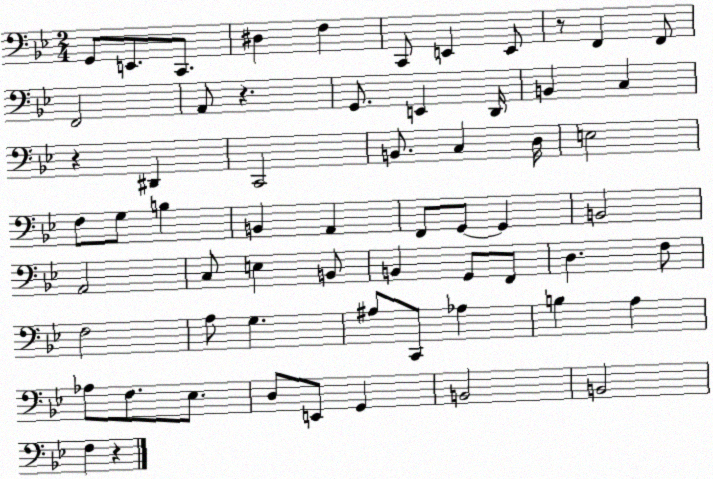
X:1
T:
M:2/4
L:1/8
K:Bb clef=bass
G,, =E,,3/2 C,,3/2 | ^D,2 F,2 | C,, =E,,2 =E,, | z F,,2 F,, |
F,,4 | A,, z3 | G,,3/2 =E,,2 D,,/2 | =B,,2 C,2 |
z2 ^D,,2 | C,,4 | =B,,3/2 C,2 D,/2 | =E,4 |
F, G, =B,2 | =B,,2 A,,2 | F,, G,,- G,,2 | =B,,4 |
A,,4 | C, =E,2 =B,, | =B,,2 G,, F,, | D,3 F, |
F,4 | A, G,3 | ^A, C,, _A,2 | =B,2 A,2 |
_A, F,3/2 E,3/2 | D, =E,, G,,2 | =B,,4 | =B,,4 |
F,2 z2 |]